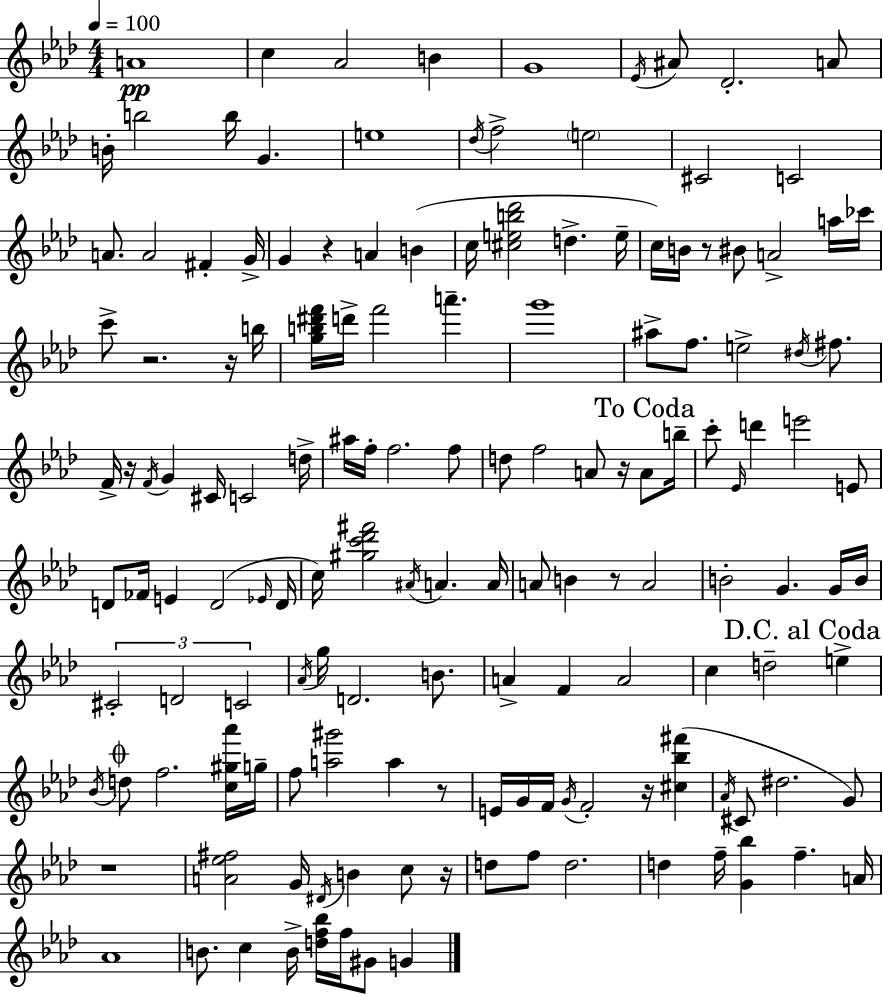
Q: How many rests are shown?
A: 11